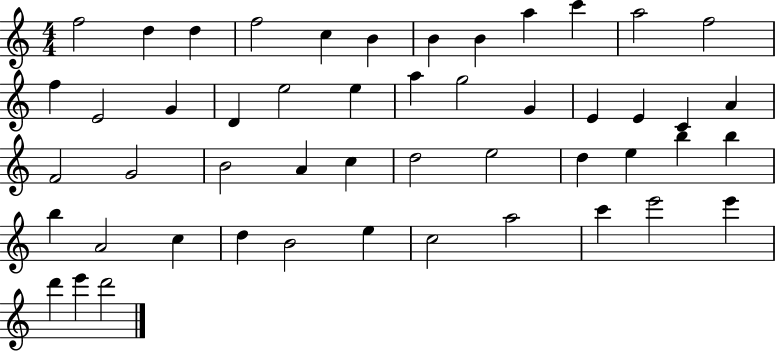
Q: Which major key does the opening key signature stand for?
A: C major